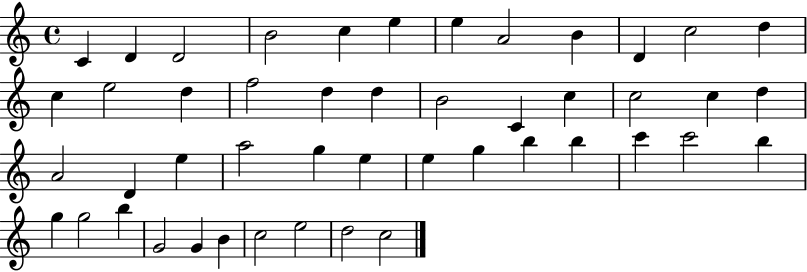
{
  \clef treble
  \time 4/4
  \defaultTimeSignature
  \key c \major
  c'4 d'4 d'2 | b'2 c''4 e''4 | e''4 a'2 b'4 | d'4 c''2 d''4 | \break c''4 e''2 d''4 | f''2 d''4 d''4 | b'2 c'4 c''4 | c''2 c''4 d''4 | \break a'2 d'4 e''4 | a''2 g''4 e''4 | e''4 g''4 b''4 b''4 | c'''4 c'''2 b''4 | \break g''4 g''2 b''4 | g'2 g'4 b'4 | c''2 e''2 | d''2 c''2 | \break \bar "|."
}